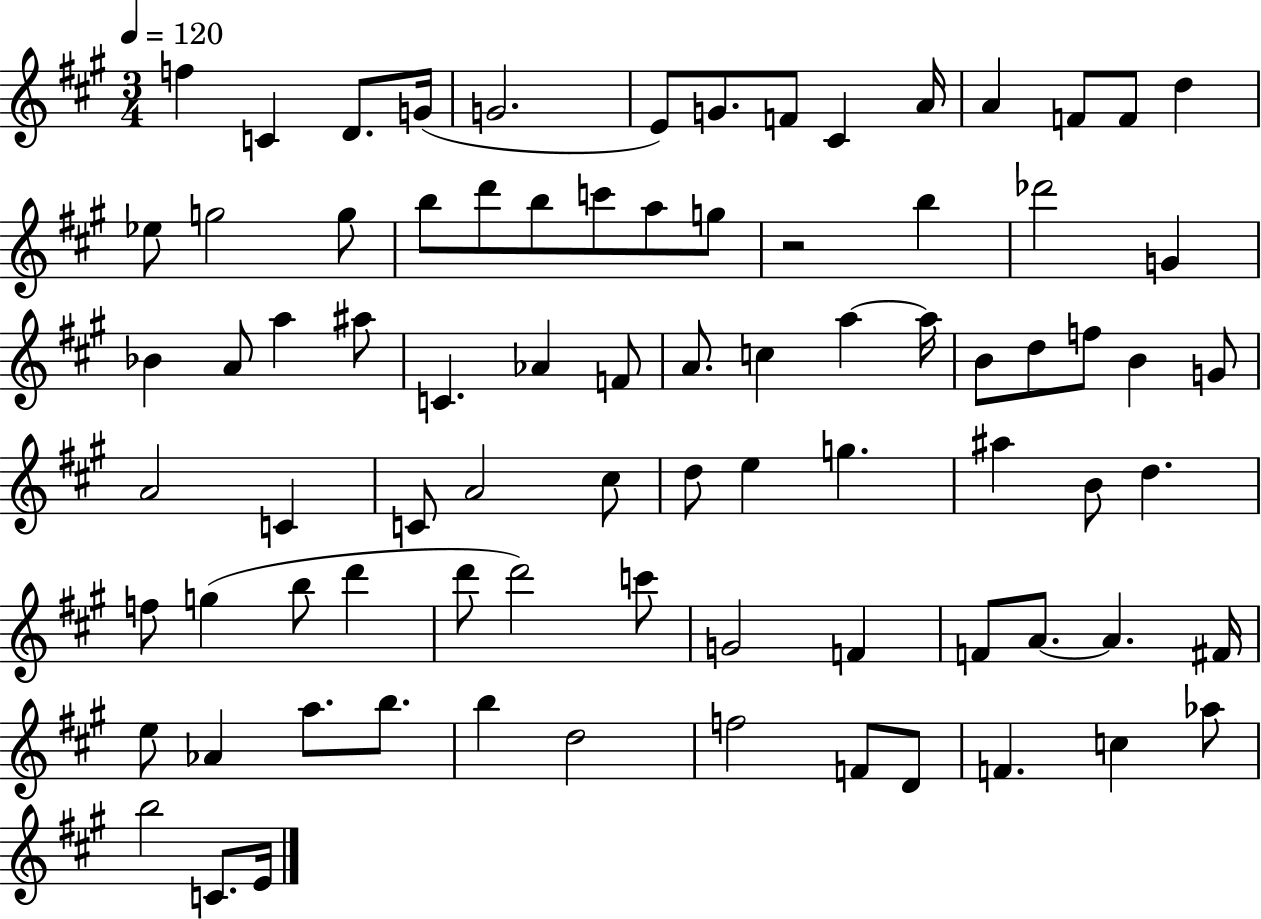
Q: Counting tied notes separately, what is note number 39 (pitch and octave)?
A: D5